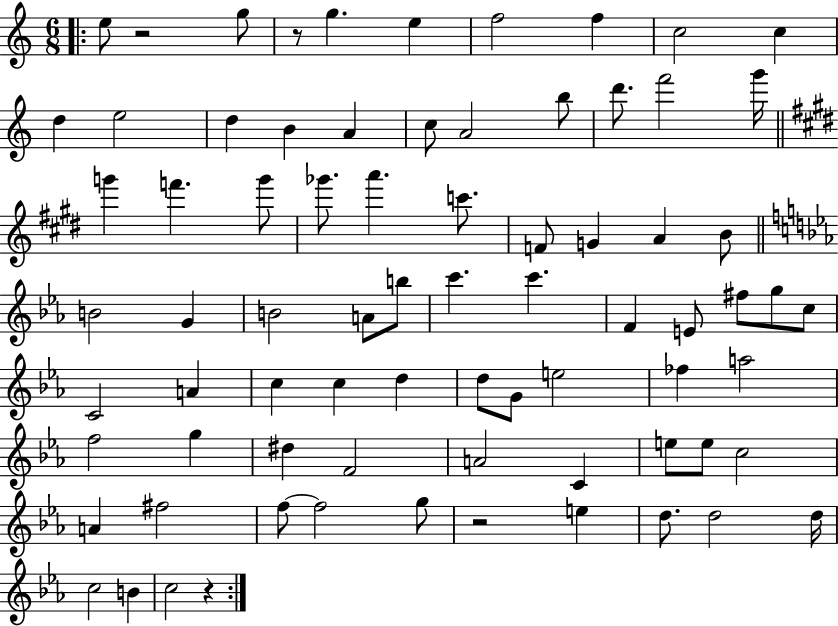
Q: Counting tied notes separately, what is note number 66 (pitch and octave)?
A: E5